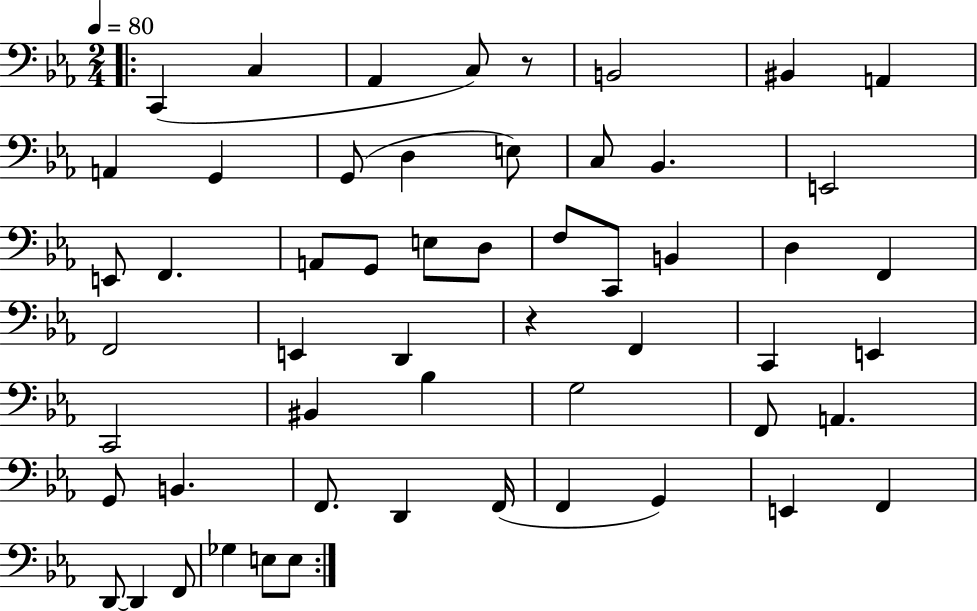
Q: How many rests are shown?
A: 2